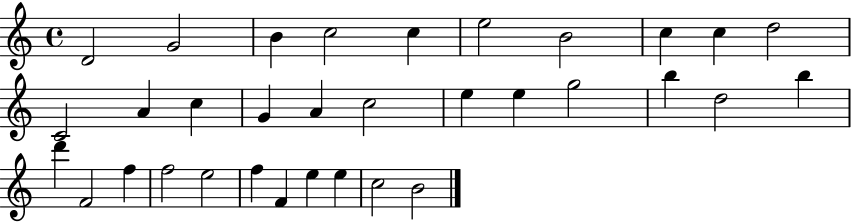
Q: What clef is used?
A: treble